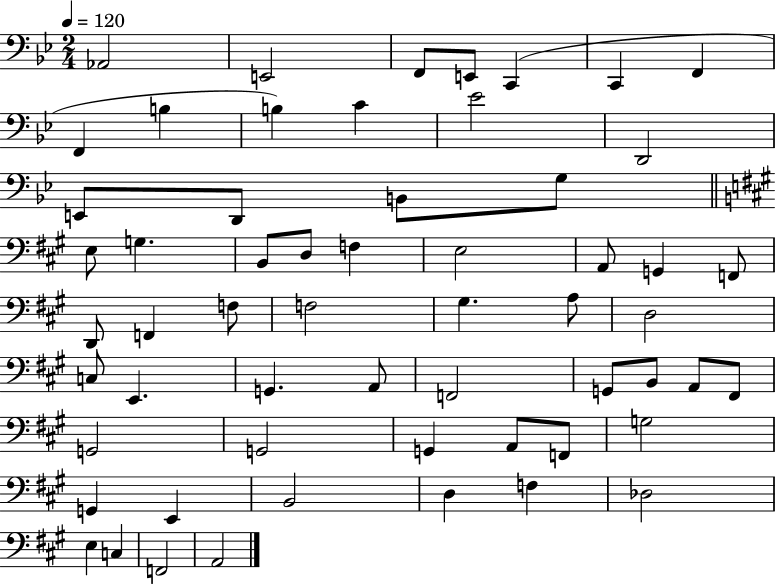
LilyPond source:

{
  \clef bass
  \numericTimeSignature
  \time 2/4
  \key bes \major
  \tempo 4 = 120
  aes,2 | e,2 | f,8 e,8 c,4( | c,4 f,4 | \break f,4 b4 | b4) c'4 | ees'2 | d,2 | \break e,8 d,8 b,8 g8 | \bar "||" \break \key a \major e8 g4. | b,8 d8 f4 | e2 | a,8 g,4 f,8 | \break d,8 f,4 f8 | f2 | gis4. a8 | d2 | \break c8 e,4. | g,4. a,8 | f,2 | g,8 b,8 a,8 fis,8 | \break g,2 | g,2 | g,4 a,8 f,8 | g2 | \break g,4 e,4 | b,2 | d4 f4 | des2 | \break e4 c4 | f,2 | a,2 | \bar "|."
}